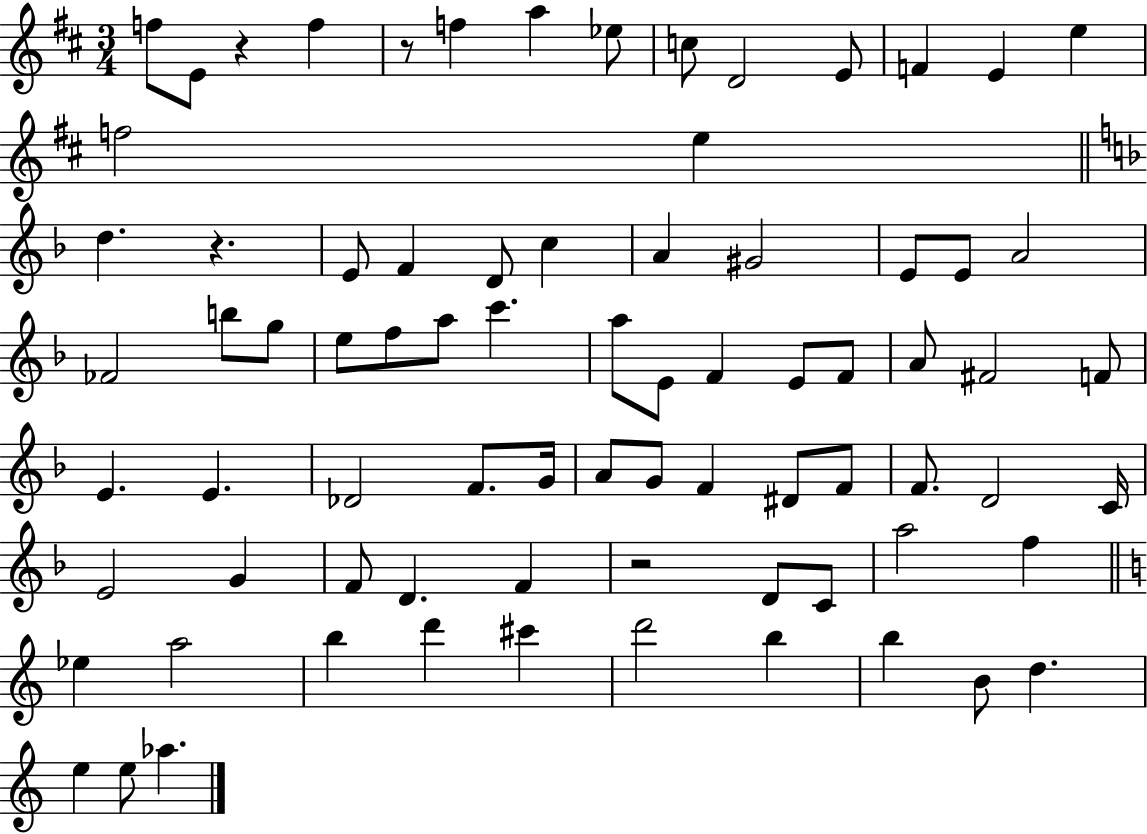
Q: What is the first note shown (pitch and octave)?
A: F5